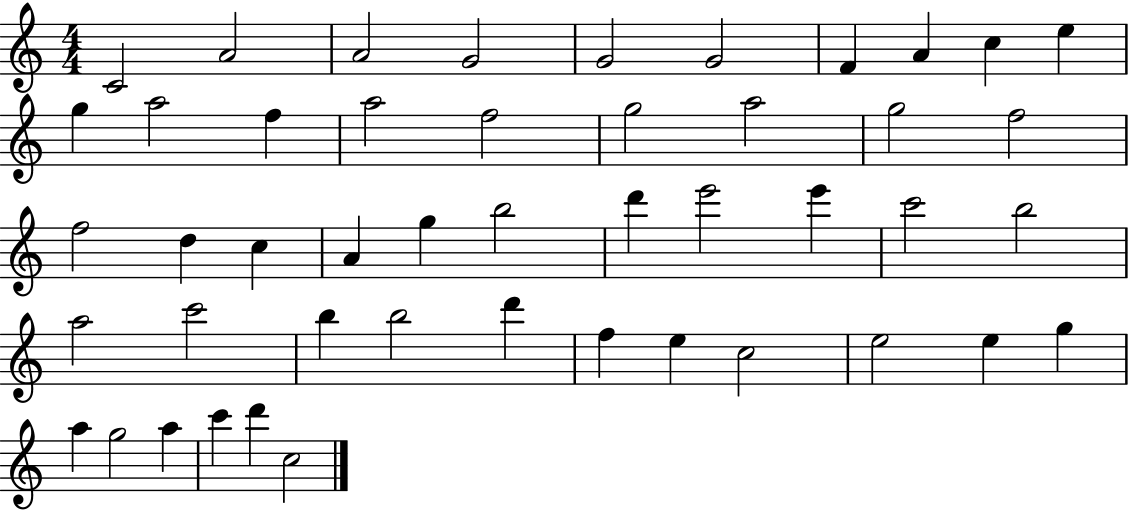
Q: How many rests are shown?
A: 0